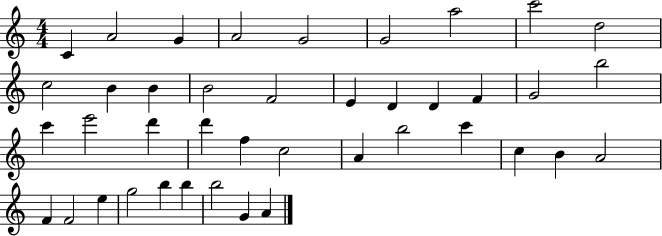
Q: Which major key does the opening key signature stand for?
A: C major